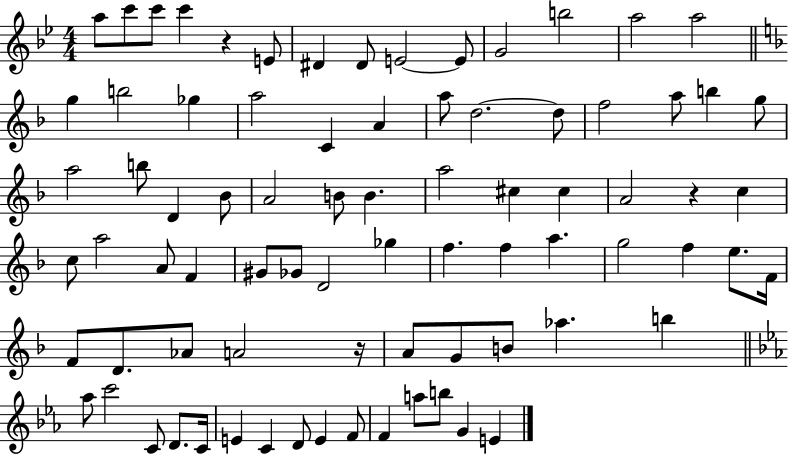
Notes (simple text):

A5/e C6/e C6/e C6/q R/q E4/e D#4/q D#4/e E4/h E4/e G4/h B5/h A5/h A5/h G5/q B5/h Gb5/q A5/h C4/q A4/q A5/e D5/h. D5/e F5/h A5/e B5/q G5/e A5/h B5/e D4/q Bb4/e A4/h B4/e B4/q. A5/h C#5/q C#5/q A4/h R/q C5/q C5/e A5/h A4/e F4/q G#4/e Gb4/e D4/h Gb5/q F5/q. F5/q A5/q. G5/h F5/q E5/e. F4/s F4/e D4/e. Ab4/e A4/h R/s A4/e G4/e B4/e Ab5/q. B5/q Ab5/e C6/h C4/e D4/e. C4/s E4/q C4/q D4/e E4/q F4/e F4/q A5/e B5/e G4/q E4/q